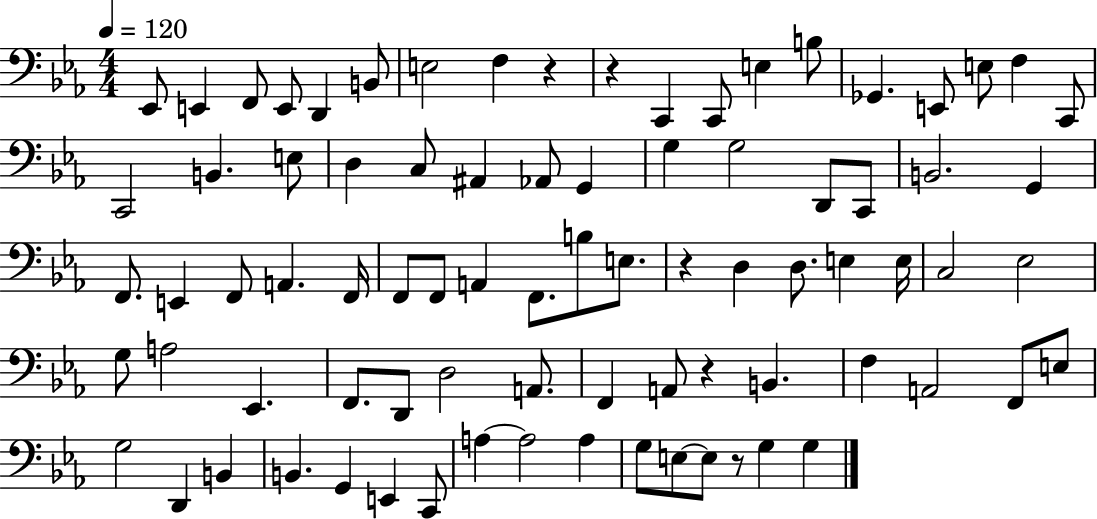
X:1
T:
M:4/4
L:1/8
Q:1/4=120
K:Eb clef=bass
E,, =E,,2 F,, =E,, D,,2 =B,, | =E,4 F,2 z2 | z2 C,,2 C,, =E,2 =B, | _G,,3 =E,, =E, F,2 C,, |
C,,4 =B,,3 =E, | D,2 C, ^A,,2 _A,, G,,2 | G,2 G,4 D,, C,, | =B,,6 G,,2 |
F,,3/2 =E,,2 F,, =A,,3 F,,/2 | F,, F,, =A,,2 F,,3/2 =B, =E,3/2 | z2 D,2 D,3/2 =E,2 =E,/2 | C,4 E,4 |
G, =A,4 E,,3 | F,,3/2 D,, D,4 =A,,3/2 | F,,2 =A,, z2 =B,,3 | F,2 =A,,4 F,, =E, |
G,4 D,,2 =B,,2 | =B,,3 G,,2 =E,,2 C,, | =A,2- =A,4 =A,2 | G, =E,- =E, z G,2 G,2 |]